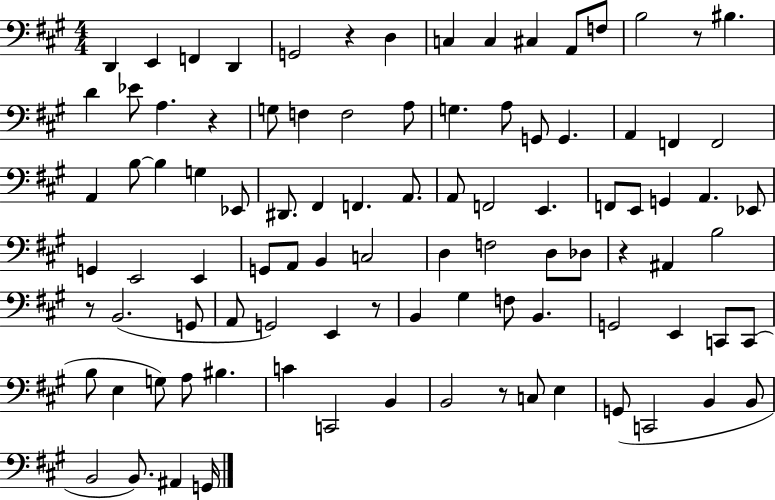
{
  \clef bass
  \numericTimeSignature
  \time 4/4
  \key a \major
  d,4 e,4 f,4 d,4 | g,2 r4 d4 | c4 c4 cis4 a,8 f8 | b2 r8 bis4. | \break d'4 ees'8 a4. r4 | g8 f4 f2 a8 | g4. a8 g,8 g,4. | a,4 f,4 f,2 | \break a,4 b8~ b4 g4 ees,8 | dis,8. fis,4 f,4. a,8. | a,8 f,2 e,4. | f,8 e,8 g,4 a,4. ees,8 | \break g,4 e,2 e,4 | g,8 a,8 b,4 c2 | d4 f2 d8 des8 | r4 ais,4 b2 | \break r8 b,2.( g,8 | a,8 g,2) e,4 r8 | b,4 gis4 f8 b,4. | g,2 e,4 c,8 c,8( | \break b8 e4 g8) a8 bis4. | c'4 c,2 b,4 | b,2 r8 c8 e4 | g,8( c,2 b,4 b,8 | \break b,2 b,8.) ais,4 g,16 | \bar "|."
}